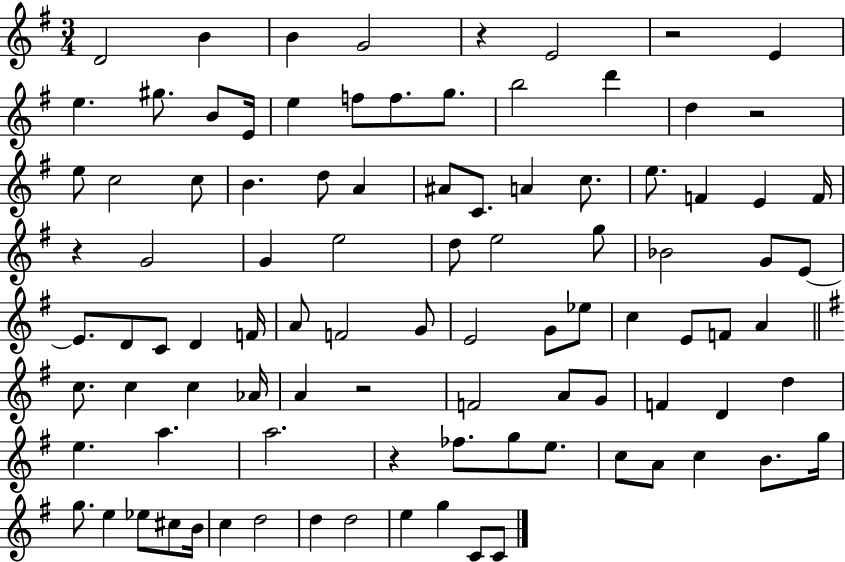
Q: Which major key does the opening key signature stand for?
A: G major